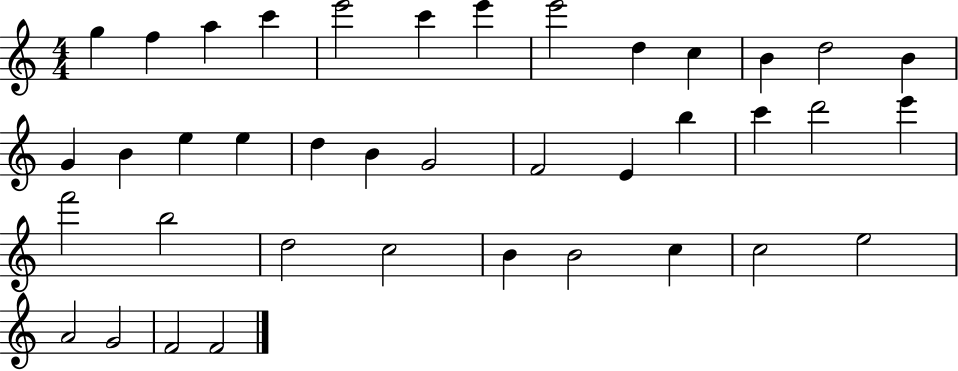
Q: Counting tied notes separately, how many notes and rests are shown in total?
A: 39